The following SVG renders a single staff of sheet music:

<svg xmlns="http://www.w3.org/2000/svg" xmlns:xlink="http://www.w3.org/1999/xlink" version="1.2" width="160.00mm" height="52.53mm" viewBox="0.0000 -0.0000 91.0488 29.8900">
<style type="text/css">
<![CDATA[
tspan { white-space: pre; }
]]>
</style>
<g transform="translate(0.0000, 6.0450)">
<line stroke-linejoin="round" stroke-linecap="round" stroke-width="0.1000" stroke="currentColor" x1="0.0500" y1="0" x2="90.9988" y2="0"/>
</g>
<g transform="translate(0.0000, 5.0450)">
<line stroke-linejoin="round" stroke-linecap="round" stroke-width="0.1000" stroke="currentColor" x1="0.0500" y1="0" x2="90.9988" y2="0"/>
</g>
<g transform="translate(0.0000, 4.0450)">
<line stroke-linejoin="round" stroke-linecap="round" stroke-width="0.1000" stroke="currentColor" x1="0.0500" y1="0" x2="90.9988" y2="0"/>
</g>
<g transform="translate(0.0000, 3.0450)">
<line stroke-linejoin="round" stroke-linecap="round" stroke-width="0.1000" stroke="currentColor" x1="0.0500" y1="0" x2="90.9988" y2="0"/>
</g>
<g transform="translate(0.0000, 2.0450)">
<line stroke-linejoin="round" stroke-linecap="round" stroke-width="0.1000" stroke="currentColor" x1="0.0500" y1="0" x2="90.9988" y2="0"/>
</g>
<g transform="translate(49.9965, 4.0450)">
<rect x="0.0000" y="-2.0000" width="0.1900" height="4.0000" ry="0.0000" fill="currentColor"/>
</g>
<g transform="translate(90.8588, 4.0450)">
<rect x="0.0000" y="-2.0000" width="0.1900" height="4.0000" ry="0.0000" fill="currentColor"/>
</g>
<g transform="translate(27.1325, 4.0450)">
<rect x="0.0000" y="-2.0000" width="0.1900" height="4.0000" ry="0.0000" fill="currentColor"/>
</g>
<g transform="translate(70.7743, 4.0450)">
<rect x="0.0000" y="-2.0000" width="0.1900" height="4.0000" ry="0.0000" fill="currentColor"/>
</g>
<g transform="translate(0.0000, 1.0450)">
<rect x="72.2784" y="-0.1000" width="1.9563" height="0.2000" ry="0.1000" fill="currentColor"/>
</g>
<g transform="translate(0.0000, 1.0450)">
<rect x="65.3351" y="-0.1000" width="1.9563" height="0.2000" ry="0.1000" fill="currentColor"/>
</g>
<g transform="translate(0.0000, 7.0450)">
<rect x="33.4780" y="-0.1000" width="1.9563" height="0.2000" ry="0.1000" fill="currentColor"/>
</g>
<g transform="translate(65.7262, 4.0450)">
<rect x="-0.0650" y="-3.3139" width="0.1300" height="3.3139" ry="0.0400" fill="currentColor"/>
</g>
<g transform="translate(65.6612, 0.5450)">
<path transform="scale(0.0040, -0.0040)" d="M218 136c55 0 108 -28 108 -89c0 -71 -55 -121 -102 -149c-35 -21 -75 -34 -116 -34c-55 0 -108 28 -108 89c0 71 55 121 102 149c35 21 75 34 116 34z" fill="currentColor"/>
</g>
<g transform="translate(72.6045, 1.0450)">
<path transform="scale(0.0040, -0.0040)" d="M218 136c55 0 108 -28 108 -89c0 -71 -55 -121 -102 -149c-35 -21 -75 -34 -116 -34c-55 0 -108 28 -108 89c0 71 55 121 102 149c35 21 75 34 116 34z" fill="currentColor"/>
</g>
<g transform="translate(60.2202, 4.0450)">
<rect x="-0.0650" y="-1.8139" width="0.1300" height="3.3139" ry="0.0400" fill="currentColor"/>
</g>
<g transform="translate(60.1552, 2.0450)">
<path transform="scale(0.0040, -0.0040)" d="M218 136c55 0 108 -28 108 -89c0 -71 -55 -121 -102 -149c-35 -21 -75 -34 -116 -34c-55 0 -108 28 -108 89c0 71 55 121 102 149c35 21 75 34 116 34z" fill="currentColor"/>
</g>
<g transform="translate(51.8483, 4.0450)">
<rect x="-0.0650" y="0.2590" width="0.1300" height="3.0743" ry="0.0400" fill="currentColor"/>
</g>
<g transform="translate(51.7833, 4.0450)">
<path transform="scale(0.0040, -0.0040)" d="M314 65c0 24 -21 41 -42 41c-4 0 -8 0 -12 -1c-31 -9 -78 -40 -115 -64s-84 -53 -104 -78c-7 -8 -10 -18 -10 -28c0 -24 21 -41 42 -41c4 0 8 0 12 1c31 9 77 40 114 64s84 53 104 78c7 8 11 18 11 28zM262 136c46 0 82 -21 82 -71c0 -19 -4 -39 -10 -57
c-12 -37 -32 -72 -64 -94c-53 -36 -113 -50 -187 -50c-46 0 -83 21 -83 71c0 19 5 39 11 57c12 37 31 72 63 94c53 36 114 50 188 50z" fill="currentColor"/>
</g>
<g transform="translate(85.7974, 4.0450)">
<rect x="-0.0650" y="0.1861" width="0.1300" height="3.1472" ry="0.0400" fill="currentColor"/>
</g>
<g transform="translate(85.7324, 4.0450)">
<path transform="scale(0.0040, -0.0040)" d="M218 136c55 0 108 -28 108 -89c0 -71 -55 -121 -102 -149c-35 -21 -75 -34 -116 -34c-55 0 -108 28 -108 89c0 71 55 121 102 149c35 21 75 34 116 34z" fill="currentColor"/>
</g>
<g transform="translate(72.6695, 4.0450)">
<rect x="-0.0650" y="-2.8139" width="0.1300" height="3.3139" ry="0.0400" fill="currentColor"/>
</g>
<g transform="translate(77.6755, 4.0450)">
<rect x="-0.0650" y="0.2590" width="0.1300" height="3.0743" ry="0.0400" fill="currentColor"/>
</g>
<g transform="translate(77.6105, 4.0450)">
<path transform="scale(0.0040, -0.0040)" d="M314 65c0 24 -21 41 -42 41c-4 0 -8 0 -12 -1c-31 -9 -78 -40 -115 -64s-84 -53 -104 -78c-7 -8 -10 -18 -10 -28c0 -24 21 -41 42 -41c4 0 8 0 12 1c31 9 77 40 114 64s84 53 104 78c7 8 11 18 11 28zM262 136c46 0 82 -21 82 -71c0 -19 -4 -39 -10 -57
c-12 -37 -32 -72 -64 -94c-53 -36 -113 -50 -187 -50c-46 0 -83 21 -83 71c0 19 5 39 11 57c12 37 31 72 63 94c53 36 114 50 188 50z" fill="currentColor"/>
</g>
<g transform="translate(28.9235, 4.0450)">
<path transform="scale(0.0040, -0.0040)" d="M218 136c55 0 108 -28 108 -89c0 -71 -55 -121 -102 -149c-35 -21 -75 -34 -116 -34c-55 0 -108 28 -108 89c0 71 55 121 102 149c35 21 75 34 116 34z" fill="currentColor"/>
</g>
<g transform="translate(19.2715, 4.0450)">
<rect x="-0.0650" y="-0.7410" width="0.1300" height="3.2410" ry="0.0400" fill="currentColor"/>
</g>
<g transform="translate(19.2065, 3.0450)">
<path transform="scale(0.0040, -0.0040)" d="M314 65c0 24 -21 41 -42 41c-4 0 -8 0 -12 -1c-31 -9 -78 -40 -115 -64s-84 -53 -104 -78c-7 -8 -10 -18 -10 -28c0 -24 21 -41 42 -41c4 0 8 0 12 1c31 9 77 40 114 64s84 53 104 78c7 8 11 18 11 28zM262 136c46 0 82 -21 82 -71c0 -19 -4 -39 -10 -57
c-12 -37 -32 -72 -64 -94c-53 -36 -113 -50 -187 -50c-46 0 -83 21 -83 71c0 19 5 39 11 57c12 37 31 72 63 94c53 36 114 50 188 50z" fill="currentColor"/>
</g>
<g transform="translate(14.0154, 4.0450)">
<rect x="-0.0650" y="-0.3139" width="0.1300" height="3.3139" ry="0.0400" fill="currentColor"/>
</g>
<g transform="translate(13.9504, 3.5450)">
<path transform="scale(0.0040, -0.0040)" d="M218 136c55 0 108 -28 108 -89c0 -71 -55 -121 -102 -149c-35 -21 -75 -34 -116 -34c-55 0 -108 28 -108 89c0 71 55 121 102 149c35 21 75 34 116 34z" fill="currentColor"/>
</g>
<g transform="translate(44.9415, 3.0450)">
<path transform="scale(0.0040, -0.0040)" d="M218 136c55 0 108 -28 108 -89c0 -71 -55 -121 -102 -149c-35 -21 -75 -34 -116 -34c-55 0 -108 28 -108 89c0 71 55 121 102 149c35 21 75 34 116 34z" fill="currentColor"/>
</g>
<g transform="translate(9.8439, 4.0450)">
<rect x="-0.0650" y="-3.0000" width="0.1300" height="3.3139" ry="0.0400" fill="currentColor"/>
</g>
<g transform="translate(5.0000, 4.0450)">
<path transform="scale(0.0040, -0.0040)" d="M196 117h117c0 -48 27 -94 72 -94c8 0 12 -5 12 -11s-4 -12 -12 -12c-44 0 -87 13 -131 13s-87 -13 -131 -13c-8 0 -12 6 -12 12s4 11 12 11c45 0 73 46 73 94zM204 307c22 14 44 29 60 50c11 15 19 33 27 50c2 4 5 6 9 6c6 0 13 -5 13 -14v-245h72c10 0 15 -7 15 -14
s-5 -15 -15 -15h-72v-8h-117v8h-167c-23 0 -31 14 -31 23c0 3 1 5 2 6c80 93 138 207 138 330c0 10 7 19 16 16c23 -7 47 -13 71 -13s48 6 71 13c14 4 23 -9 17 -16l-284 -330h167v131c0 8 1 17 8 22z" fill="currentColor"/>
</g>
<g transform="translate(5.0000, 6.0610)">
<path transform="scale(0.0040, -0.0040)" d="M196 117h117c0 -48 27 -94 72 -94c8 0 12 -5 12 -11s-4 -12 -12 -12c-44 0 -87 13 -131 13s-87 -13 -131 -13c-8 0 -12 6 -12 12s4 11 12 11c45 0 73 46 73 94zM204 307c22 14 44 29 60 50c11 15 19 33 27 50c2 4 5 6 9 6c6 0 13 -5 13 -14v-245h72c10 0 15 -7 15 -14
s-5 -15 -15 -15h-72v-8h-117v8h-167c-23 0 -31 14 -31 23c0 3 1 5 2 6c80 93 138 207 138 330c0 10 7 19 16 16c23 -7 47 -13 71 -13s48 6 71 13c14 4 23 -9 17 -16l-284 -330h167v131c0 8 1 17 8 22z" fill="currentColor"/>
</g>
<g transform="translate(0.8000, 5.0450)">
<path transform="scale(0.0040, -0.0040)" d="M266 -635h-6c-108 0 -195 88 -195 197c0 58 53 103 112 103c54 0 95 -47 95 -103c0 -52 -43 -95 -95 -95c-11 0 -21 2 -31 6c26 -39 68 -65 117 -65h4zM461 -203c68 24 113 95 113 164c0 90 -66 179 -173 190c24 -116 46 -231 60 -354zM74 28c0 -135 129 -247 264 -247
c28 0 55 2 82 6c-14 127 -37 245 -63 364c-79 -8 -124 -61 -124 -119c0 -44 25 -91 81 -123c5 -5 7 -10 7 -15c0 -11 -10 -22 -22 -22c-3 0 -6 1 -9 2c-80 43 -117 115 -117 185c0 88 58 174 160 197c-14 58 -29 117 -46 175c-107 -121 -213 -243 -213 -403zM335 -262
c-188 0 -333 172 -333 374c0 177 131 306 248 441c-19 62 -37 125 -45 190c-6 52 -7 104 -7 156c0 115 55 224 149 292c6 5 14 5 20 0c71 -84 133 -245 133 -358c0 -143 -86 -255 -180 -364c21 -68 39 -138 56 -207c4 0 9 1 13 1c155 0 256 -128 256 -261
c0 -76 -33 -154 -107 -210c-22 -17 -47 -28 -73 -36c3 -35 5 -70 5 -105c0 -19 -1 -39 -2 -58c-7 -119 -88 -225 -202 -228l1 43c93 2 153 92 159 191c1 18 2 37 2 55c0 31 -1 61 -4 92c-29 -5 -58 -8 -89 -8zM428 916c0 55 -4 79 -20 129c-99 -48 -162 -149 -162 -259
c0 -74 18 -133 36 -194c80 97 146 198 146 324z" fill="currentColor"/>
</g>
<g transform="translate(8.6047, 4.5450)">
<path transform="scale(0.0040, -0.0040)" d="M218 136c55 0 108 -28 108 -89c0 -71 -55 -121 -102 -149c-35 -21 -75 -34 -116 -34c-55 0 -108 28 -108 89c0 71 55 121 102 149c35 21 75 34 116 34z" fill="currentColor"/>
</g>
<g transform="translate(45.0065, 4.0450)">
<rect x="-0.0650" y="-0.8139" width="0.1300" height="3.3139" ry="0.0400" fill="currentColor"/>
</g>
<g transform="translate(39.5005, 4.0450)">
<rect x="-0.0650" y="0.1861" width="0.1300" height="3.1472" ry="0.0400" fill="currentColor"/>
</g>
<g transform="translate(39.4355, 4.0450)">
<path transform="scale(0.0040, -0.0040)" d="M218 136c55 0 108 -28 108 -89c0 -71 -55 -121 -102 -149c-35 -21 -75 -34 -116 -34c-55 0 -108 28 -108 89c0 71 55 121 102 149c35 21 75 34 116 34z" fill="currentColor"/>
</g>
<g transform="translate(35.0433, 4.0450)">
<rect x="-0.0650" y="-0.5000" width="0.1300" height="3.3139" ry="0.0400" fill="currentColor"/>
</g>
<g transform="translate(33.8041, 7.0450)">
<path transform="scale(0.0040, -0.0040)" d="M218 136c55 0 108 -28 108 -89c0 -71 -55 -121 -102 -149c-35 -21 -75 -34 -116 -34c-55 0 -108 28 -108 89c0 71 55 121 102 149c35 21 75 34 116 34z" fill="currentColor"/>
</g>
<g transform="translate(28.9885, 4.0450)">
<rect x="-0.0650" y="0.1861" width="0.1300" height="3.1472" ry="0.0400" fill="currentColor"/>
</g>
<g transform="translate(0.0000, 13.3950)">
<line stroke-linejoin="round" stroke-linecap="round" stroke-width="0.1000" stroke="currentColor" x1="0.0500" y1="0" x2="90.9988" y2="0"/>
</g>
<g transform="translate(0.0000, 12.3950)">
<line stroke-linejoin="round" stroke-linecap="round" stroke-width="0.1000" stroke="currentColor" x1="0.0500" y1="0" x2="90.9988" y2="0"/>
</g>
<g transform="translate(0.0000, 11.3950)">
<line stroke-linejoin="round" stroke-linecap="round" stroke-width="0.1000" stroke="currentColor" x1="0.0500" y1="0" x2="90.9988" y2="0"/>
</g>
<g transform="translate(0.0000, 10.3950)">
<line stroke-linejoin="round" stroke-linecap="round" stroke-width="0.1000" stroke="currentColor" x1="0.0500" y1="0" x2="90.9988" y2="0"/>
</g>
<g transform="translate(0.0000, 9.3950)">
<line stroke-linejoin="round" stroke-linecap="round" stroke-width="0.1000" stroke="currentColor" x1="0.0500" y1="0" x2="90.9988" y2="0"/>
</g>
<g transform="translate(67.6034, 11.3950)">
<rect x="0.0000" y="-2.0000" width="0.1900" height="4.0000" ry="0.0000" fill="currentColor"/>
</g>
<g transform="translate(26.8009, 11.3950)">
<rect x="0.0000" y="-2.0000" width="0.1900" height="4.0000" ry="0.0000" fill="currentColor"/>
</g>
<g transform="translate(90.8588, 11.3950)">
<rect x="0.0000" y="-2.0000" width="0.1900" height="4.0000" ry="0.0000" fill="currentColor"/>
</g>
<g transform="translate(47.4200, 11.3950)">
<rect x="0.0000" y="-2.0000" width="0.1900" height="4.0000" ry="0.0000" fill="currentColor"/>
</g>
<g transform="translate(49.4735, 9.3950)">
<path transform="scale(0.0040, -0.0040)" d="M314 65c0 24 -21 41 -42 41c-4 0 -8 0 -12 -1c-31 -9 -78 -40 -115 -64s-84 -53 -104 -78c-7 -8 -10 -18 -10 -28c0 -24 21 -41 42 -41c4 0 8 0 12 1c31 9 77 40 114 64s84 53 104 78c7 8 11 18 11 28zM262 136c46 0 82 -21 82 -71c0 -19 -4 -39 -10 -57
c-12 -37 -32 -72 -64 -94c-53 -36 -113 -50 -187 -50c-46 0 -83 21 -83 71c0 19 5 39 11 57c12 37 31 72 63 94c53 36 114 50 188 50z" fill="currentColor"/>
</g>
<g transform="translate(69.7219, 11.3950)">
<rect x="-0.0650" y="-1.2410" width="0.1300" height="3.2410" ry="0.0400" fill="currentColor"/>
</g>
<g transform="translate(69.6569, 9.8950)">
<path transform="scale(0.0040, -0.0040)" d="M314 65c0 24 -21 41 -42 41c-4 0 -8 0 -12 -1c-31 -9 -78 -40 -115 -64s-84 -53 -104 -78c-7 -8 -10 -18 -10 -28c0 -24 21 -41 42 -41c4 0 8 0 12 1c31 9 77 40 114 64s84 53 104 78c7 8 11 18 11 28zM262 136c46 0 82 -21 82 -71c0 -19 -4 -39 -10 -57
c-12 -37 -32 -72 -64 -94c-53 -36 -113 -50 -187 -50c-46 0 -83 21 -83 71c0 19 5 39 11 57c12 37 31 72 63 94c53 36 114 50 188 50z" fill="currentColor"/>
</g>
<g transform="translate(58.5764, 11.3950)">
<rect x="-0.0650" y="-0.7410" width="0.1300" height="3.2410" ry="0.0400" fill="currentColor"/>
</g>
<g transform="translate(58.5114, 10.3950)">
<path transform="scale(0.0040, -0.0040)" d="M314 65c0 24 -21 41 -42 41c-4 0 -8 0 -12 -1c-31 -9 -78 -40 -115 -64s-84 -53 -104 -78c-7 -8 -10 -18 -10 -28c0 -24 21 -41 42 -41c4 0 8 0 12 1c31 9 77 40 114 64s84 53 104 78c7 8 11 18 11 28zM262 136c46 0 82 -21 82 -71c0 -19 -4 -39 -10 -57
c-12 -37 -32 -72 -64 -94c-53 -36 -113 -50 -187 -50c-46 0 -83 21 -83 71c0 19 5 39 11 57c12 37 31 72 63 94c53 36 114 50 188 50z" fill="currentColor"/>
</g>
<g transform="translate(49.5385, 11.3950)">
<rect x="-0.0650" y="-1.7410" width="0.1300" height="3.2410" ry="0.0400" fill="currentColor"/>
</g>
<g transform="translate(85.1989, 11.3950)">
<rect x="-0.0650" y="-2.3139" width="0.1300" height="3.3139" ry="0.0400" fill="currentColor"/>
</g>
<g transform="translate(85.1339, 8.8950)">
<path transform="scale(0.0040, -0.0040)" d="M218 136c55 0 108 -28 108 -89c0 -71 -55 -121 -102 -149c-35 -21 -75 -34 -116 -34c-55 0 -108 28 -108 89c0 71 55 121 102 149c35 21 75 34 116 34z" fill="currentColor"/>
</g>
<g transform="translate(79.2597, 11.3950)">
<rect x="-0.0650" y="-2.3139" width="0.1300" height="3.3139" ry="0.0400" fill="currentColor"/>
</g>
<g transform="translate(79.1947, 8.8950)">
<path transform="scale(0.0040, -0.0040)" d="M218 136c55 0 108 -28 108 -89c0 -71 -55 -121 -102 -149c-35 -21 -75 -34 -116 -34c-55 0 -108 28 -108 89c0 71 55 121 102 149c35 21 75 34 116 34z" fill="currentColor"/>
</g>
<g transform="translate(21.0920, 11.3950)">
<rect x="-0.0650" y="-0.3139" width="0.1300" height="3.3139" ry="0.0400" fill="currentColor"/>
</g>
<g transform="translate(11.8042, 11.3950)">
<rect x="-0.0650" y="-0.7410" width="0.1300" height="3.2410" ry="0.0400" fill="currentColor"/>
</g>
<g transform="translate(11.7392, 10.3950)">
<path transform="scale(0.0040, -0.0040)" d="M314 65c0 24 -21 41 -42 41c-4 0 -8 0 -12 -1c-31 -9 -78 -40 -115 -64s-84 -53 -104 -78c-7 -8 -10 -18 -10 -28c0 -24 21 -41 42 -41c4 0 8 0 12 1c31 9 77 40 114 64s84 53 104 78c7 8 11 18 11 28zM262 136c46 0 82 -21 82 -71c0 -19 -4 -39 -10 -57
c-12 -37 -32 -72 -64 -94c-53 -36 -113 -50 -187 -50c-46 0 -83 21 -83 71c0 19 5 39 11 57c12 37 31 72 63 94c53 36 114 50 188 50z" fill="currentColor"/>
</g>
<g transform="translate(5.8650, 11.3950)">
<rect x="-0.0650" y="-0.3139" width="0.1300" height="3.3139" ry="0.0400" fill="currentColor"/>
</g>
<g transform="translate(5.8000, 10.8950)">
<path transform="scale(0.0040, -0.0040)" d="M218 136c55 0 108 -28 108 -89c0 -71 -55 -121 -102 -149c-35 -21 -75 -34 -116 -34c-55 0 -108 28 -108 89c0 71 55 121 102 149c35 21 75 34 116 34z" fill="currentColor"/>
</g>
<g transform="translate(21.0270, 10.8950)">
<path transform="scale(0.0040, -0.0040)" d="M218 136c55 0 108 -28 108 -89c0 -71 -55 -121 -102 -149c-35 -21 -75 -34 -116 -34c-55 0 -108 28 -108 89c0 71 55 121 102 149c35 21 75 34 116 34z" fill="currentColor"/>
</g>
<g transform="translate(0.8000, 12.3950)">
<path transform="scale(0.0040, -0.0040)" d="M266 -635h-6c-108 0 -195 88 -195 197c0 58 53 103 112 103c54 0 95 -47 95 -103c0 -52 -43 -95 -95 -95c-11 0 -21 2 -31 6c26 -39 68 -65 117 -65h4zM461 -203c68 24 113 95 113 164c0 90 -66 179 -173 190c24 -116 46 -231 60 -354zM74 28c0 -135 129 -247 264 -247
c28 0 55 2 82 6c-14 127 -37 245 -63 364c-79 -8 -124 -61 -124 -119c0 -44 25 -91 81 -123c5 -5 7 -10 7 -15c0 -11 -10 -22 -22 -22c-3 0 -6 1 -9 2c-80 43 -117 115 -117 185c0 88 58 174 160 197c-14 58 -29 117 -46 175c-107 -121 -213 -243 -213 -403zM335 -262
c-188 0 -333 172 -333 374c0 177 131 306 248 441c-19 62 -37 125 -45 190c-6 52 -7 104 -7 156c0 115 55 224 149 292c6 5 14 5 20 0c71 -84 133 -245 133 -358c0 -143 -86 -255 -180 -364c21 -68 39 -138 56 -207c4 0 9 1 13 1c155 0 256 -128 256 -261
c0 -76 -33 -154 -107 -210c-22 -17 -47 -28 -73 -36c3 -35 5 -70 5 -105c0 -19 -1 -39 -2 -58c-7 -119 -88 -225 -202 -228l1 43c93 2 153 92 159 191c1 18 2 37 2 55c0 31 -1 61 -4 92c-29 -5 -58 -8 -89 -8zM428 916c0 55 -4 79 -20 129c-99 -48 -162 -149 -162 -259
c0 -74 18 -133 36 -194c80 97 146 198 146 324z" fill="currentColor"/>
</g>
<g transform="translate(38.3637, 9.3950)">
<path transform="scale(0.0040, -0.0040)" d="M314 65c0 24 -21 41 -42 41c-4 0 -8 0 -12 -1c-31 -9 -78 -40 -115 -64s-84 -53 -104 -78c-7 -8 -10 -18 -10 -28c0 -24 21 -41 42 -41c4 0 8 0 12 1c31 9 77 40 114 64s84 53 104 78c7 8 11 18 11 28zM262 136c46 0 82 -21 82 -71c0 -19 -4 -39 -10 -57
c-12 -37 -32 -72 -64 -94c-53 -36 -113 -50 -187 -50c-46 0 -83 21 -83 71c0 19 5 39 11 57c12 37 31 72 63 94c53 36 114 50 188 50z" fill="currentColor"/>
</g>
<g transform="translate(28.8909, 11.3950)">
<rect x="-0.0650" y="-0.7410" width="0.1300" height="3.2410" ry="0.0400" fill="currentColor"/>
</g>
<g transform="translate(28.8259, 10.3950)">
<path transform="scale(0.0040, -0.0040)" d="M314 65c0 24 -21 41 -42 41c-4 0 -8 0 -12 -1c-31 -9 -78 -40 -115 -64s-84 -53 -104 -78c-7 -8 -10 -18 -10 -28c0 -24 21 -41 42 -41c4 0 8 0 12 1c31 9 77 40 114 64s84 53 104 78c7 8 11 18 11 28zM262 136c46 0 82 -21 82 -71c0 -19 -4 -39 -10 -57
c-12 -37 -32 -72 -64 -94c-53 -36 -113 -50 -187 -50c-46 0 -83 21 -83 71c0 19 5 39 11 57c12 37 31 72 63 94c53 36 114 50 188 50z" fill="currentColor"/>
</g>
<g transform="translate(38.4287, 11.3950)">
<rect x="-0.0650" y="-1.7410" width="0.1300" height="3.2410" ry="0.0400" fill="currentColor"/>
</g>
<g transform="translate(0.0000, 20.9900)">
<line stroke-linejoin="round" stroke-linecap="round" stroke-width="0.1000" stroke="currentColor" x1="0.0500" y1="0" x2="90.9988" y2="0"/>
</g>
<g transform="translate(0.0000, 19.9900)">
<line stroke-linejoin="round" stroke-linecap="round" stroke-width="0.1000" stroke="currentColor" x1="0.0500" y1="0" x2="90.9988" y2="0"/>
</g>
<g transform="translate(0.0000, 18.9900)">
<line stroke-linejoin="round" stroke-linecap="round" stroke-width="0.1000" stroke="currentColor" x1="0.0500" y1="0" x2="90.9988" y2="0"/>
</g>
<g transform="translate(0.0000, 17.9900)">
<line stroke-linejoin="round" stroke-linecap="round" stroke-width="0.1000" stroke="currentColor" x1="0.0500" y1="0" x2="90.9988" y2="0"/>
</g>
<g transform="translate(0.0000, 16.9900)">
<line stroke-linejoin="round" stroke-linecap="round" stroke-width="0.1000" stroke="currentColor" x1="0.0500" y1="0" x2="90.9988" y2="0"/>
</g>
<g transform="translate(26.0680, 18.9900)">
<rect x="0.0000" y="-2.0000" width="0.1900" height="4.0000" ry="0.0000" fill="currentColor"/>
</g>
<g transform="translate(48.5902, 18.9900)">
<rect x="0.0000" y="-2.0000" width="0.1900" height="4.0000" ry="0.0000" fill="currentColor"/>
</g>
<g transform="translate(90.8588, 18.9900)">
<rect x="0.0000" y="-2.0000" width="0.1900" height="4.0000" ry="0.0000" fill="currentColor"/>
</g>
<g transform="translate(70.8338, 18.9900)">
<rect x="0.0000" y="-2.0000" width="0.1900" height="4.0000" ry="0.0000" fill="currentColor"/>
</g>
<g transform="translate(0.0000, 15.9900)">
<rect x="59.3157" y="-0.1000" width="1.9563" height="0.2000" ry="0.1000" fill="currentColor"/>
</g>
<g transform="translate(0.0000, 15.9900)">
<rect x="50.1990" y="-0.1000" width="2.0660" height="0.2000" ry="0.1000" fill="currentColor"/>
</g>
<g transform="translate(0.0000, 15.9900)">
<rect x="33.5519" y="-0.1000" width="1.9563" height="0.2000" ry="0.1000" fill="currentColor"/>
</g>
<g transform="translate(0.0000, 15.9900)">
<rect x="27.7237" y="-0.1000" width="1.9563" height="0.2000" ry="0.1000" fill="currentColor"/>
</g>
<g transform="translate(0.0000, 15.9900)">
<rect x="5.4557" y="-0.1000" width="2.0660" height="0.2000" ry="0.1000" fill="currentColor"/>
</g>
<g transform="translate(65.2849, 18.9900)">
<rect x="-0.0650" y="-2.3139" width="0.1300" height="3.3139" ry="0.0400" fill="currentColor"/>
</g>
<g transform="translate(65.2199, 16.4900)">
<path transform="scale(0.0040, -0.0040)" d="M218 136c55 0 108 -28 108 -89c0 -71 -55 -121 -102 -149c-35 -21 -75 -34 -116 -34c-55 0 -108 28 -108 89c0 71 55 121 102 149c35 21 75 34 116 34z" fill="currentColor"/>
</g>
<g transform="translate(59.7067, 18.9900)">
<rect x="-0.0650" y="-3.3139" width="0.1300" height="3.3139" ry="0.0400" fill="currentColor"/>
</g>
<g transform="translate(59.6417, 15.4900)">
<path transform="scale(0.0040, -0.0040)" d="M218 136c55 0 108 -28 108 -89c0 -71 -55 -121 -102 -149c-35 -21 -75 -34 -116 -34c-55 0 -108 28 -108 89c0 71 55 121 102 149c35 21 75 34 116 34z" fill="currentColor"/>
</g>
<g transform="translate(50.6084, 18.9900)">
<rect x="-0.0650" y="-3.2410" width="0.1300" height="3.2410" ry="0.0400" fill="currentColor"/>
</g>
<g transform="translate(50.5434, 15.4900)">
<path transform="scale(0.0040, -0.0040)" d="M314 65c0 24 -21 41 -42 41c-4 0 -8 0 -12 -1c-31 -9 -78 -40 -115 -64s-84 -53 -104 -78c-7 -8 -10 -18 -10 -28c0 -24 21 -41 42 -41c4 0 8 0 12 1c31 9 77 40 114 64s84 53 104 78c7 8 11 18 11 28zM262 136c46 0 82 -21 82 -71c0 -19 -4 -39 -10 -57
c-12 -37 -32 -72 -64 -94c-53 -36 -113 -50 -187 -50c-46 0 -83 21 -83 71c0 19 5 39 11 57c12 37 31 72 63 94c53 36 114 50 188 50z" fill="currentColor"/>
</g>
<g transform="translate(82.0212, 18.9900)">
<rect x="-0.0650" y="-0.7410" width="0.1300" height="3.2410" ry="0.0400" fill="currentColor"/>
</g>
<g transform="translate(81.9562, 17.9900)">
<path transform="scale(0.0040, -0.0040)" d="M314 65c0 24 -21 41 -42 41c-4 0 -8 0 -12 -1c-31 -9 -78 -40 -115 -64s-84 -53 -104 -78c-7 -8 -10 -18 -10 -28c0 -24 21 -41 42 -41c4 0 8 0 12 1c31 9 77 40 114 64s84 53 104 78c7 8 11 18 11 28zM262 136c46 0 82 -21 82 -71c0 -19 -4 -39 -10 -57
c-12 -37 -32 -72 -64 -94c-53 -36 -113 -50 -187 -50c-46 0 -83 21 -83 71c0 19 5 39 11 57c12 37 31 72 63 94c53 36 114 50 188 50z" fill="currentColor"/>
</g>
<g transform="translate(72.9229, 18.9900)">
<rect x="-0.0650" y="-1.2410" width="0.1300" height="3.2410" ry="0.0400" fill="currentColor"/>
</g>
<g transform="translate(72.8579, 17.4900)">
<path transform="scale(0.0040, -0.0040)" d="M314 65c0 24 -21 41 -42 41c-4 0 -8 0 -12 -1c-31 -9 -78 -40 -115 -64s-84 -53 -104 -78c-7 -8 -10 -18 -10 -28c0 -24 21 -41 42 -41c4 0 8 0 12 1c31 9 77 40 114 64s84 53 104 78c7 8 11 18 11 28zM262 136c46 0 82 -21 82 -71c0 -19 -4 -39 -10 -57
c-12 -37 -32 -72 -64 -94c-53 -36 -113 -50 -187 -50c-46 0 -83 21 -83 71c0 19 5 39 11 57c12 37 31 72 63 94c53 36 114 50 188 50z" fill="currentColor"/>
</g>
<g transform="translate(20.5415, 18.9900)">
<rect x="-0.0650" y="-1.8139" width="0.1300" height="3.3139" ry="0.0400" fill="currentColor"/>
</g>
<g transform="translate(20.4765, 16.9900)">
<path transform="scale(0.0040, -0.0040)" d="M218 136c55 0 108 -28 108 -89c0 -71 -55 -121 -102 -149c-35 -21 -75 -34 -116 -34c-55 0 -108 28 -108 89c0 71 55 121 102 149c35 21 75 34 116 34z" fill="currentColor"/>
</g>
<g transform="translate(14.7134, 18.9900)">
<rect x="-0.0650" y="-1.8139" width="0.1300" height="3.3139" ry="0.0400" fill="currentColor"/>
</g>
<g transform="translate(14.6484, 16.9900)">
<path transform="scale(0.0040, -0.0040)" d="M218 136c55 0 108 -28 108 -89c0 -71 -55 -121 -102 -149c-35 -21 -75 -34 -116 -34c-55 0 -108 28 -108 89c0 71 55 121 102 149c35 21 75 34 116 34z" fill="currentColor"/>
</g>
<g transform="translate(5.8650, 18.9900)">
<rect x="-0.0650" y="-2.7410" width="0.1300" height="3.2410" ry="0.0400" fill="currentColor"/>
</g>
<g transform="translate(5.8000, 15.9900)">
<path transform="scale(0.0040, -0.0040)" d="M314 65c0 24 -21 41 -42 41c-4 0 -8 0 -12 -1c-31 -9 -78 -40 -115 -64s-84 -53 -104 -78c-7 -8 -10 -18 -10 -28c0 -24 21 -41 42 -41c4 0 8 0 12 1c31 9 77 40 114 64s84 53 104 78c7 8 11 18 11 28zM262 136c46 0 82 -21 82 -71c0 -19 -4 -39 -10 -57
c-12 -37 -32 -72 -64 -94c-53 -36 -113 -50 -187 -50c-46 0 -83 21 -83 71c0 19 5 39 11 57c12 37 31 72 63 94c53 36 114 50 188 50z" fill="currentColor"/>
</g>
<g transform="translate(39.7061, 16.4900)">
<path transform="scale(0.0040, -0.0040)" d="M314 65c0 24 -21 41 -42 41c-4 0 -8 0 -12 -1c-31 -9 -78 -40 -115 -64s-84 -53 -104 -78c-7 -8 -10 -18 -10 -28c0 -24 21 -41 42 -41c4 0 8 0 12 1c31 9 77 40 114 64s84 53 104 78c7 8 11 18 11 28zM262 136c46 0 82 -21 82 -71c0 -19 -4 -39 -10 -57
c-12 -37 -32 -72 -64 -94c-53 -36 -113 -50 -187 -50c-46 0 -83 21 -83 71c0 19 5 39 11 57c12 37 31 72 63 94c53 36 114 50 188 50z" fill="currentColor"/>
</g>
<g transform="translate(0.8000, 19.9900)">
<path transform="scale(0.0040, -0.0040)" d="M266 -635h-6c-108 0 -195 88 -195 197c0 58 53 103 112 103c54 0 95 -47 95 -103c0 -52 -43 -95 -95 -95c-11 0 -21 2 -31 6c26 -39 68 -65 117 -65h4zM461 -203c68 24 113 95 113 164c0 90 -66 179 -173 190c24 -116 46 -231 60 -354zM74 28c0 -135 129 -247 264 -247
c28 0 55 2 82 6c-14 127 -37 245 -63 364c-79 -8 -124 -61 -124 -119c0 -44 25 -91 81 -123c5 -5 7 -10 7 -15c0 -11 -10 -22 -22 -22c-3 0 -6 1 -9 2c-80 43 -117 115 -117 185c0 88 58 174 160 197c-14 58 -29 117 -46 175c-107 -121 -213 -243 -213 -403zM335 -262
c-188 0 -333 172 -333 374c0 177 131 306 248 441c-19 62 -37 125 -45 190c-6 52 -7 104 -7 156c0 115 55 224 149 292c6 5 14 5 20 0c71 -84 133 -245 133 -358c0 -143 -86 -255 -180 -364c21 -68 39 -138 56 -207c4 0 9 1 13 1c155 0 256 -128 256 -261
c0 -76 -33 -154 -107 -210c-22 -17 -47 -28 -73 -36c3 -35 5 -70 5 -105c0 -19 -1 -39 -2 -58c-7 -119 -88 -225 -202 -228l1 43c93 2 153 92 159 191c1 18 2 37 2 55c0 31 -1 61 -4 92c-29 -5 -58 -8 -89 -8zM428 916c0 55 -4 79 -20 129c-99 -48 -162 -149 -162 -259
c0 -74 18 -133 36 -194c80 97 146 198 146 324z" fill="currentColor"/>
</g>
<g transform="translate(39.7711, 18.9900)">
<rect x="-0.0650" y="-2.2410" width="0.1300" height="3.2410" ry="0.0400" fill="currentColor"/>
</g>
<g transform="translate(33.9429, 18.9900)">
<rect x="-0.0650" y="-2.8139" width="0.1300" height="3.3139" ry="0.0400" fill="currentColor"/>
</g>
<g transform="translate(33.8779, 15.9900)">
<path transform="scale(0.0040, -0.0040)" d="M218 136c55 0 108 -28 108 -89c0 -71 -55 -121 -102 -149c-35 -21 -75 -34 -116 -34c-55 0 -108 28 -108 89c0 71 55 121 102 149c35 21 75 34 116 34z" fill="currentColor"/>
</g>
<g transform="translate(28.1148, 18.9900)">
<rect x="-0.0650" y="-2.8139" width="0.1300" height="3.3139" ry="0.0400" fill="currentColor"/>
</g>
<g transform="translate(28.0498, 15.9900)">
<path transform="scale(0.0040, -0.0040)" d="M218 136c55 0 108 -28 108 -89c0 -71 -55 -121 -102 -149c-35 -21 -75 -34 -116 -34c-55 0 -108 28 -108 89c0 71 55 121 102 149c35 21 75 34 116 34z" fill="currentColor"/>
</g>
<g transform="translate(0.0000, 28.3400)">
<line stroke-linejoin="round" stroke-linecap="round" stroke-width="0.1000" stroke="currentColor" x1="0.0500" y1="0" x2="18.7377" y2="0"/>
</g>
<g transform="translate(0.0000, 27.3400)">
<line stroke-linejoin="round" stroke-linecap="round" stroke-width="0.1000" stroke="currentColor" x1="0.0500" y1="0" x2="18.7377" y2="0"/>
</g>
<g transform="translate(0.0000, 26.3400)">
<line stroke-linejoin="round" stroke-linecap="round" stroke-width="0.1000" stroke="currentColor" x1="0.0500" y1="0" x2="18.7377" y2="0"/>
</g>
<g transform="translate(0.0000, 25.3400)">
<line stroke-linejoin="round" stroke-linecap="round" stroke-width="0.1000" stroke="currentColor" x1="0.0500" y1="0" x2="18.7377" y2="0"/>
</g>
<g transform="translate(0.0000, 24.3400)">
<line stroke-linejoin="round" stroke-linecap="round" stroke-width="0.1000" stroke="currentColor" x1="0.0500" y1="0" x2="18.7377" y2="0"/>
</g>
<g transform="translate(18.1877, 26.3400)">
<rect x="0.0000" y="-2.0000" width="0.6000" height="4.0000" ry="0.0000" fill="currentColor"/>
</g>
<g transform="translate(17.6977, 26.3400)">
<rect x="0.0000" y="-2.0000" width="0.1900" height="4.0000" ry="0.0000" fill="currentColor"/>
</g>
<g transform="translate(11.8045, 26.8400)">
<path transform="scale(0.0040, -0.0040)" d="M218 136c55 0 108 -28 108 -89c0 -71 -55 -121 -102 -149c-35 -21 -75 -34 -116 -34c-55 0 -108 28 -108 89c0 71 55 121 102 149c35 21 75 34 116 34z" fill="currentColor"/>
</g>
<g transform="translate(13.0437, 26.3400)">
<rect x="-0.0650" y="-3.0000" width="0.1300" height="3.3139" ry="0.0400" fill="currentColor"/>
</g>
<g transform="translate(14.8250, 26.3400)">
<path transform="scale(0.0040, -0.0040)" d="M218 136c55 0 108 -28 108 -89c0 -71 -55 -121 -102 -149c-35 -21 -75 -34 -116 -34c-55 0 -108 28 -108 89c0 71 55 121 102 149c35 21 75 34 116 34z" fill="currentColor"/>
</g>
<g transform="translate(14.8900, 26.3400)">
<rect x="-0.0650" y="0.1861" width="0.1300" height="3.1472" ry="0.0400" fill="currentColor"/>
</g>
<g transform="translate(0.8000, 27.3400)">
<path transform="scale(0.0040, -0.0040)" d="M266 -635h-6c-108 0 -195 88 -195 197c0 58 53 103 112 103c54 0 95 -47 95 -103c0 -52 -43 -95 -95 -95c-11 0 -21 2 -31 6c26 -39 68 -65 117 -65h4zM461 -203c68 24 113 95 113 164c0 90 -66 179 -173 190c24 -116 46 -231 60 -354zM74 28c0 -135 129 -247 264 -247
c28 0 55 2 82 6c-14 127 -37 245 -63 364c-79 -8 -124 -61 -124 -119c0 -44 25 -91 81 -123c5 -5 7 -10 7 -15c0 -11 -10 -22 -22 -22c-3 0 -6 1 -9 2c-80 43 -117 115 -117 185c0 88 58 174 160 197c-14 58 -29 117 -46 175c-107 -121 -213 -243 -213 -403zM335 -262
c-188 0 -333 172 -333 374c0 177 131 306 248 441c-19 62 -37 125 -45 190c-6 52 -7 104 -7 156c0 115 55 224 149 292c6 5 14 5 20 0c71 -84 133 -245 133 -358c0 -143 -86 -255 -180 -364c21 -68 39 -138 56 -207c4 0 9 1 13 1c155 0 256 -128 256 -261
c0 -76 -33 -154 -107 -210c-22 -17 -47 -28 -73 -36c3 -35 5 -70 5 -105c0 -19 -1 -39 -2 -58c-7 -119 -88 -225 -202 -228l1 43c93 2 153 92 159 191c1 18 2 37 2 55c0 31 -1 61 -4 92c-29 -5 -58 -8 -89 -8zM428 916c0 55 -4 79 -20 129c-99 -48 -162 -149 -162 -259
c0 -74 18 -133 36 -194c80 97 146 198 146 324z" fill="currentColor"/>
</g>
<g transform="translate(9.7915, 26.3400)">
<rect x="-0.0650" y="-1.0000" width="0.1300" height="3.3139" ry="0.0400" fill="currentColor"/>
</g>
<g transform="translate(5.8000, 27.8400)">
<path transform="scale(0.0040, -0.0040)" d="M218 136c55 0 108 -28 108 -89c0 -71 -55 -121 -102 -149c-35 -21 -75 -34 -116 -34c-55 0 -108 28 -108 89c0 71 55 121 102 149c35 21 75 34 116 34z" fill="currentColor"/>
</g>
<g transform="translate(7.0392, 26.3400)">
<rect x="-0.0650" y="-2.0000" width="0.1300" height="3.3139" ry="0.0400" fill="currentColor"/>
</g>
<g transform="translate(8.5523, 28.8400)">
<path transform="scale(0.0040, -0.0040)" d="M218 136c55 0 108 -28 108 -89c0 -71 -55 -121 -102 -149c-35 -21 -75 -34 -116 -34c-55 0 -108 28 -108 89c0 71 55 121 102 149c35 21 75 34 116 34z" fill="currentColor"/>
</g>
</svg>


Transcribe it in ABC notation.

X:1
T:
M:4/4
L:1/8
K:C
A2 c2 d4 | B2 C2 B2 d2 | B4 f2 b2 | a2 B4 B2 |
c2 d4 c2 | d4 f4 | f4 d4 | e4 g2 g2 |
a4 f2 f2 | a2 a2 g4 | b4 b2 g2 | e4 d4 |
F2 D2 A2 B2 |]